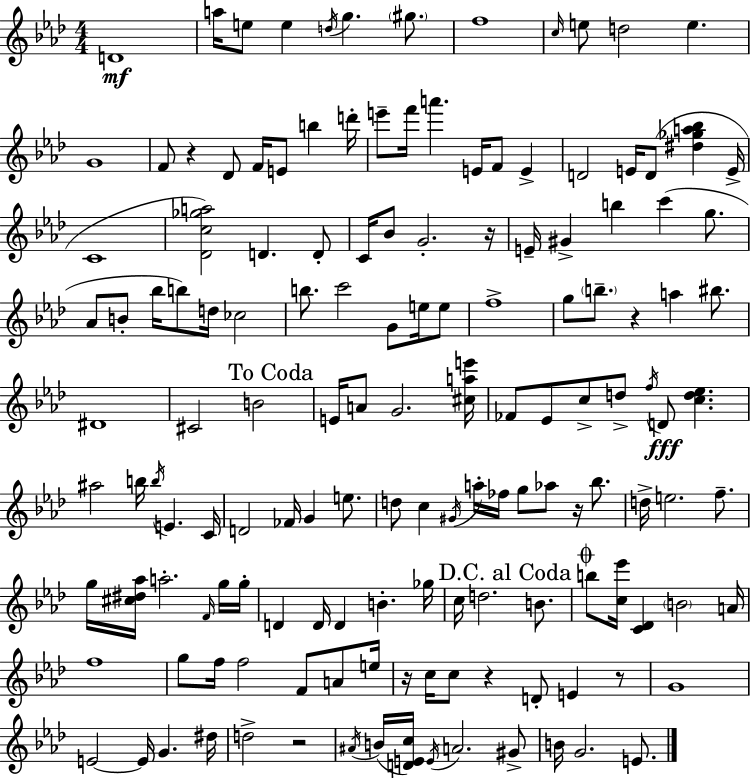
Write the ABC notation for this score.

X:1
T:
M:4/4
L:1/8
K:Fm
!mf!=D8 | =a/2 =e =e2 {/=d/2} g3 ^g3/2 | f8 | {c/2} =e =d4 =e3 |
G8 | F z2 D F/2 =E =b2 .=d'/2 | !tenuto!=e' f'/2 =a'3 =E/2 F !accent!=E2 | =D4 =E/2 (=D [^d_g=ab]2 !accent!=E/2 |
C8 | [Dc_g=a]4) =D3 .=D | C/2 B .G6 z/2 | !tenuto!=E/2 !accent!^G2 =b2 (c'2 =g3/2 |
A .=B _b/2 =b) =d/2 _c4 | =b3/2 c'4 G =e/2 =e | !accent!f8 | g !tenuto!=b3/2 z2 =a2 ^b3/2 |
^D8 | ^C4 =B4 "^To Coda"| =E/2 =A G6 [^c=a=e']/2 | _F E !accent!c !accent!=d {/=f/2} !fff!=D [c=de]3 |
^a4 =b/2 {/=b/2} =E3 C/2 | =D4 _F/2 G2 =e3/2 | =d c2 {/^G/2} .=a/2 _f/2 =g _a z/2 b3/2 | !accent!=d/2 =e6 !tenuto!f3/2 |
g/2 [^c^da]/2 .=a6 {F/2} g/2 .g/2 | =D2 =D/2 =D2 .=B3 _g/2 | c/2 =d6 =B3/2 "^D.C. al Coda"| !coda!=b [ce']/2 [CD]2 =B4 =A/2 |
f8 | g f/2 f4 F =A =e/2 | z/2 c/2 c z2 .=D =E2 z | G8 |
=E4- =E/2 G3 ^d/2 | !accent!=d4 z4 | {/^A/2} (=B/2 [=D=Ec]/2) {/=E/2} =A6 !accent!^G | =B/2 G6 =E3/2 |]